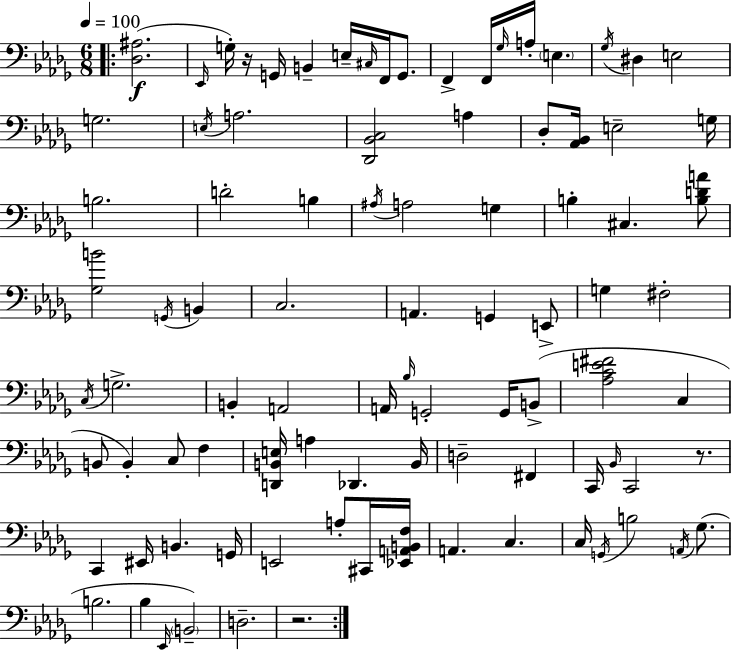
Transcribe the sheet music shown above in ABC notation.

X:1
T:
M:6/8
L:1/8
Q:1/4=100
K:Bbm clef=bass
|: (!f![D,^A,]6 | {E,,/2} .=G,/2) z/2 =G,,/2 !tenuto!=B,,2 !tenuto!=E,/2 {^C,/2} F,,/2 =G,,3/2 | !accent!F,,2 F,,/2 {G,/2} .=A,/2 =E,3 | {/G,/2} ^D,2 =E,4 |
=G,6 | {/=E,/2} =A,6 | [D,,B,,C,]4 =A,2 | .D, [A,,B,,]/2 !tenuto!=E,4 =G,/2 |
=B,6 | .=D4 =B,2 | {/^A,/2} =A,4 =G,2 | .=B,2 ^C,3 [=B,=D=A] |
[G,=B]4 {/=G,,/2} =B,,2 | C,6 | =A,,3 =G,,2 !accent!=E,, | =G,2 .^F,4 |
{/C,/2} !accent!=G,6 | .=B,,2 =A,,4 | =A,,/2 {B,/2} .=G,,4 =G,,/2 (!accent!=B,, | [A,C=E^F]4 C,2 |
=B,, .=B,,2) C, F,2 | [=D,,=B,,=E,]/2 =A,2 _D,,3 =B,,/2 | !tenuto!=D,4 ^F,,2 | C,,/2 {B,,/2} C,,4 z3/2 |
C,,2 ^E,,/2 =B,,3 =G,,/2 | =E,,4 .=A, ^C,,/2 [_E,,=A,,=B,,F,]/2 | =A,,3 C,3 | C,/2 {/=G,,/2} =B,4 {/=A,,/2} (_G,3/2 |
=B,6 | B,2 {E,,/2} !tenuto!=B,,4) | !tenuto!=D,6 | z6 :|